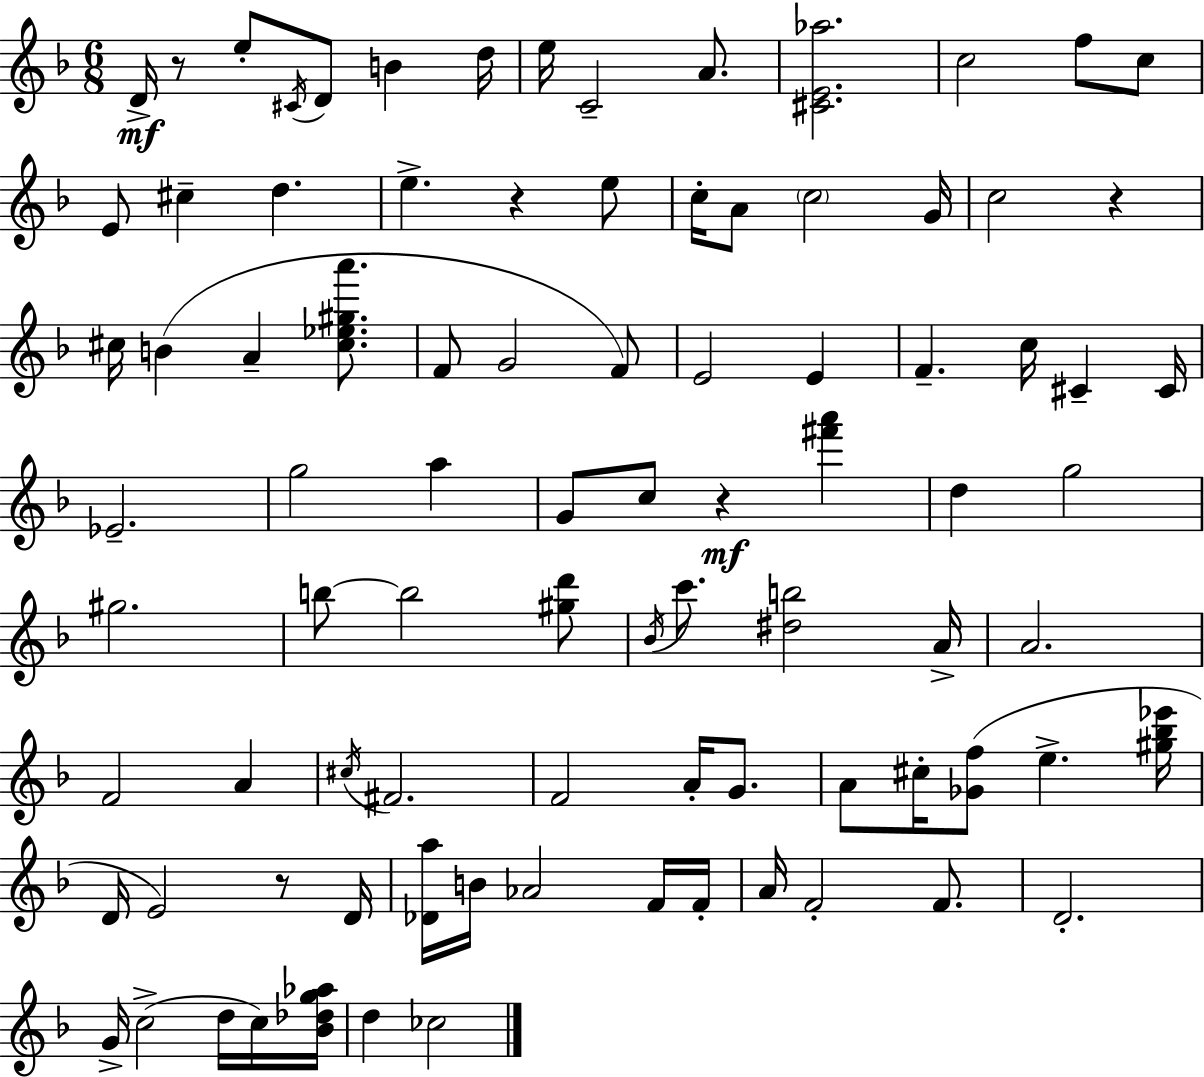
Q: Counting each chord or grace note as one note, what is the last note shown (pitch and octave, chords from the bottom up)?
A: Cb5